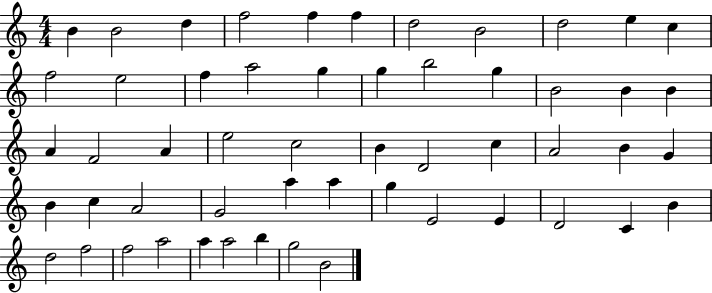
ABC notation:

X:1
T:
M:4/4
L:1/8
K:C
B2 B4 d2 | f4 f2 f2 | d4 B4 | d4 e2 c2 |
f4 e4 | f2 a4 g2 | g2 b4 g2 | B4 B2 B2 |
A2 F4 A2 | e4 c4 | B2 D4 c2 | A4 B2 G2 |
B2 c2 A4 | G4 a2 a2 | g2 E4 E2 | D4 C2 B2 |
d4 f4 | f4 a4 | a2 a4 b2 | g4 B4 |]